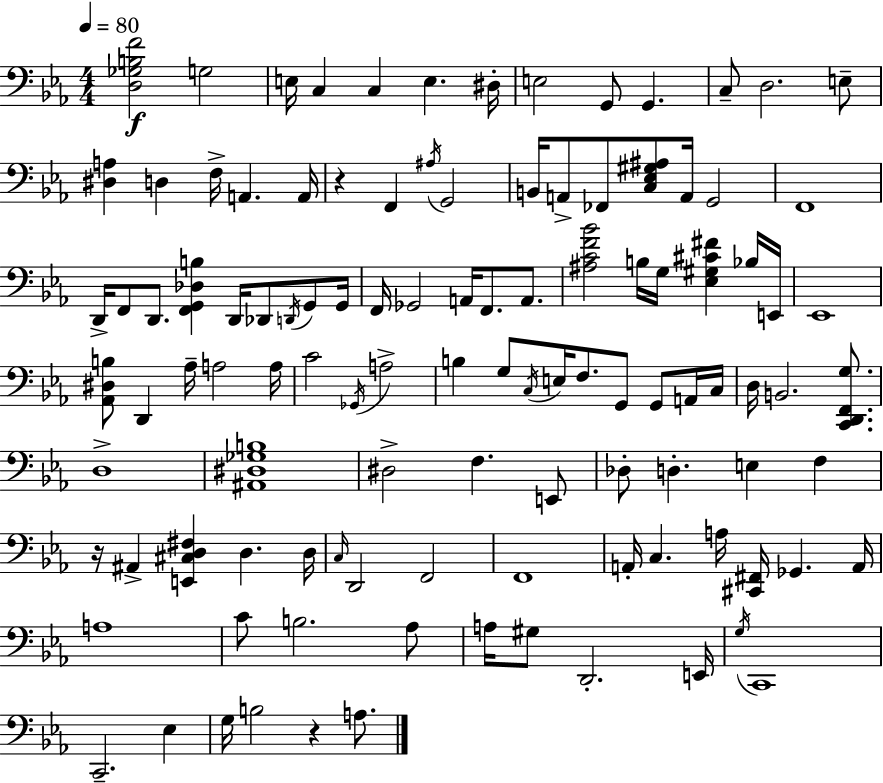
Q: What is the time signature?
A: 4/4